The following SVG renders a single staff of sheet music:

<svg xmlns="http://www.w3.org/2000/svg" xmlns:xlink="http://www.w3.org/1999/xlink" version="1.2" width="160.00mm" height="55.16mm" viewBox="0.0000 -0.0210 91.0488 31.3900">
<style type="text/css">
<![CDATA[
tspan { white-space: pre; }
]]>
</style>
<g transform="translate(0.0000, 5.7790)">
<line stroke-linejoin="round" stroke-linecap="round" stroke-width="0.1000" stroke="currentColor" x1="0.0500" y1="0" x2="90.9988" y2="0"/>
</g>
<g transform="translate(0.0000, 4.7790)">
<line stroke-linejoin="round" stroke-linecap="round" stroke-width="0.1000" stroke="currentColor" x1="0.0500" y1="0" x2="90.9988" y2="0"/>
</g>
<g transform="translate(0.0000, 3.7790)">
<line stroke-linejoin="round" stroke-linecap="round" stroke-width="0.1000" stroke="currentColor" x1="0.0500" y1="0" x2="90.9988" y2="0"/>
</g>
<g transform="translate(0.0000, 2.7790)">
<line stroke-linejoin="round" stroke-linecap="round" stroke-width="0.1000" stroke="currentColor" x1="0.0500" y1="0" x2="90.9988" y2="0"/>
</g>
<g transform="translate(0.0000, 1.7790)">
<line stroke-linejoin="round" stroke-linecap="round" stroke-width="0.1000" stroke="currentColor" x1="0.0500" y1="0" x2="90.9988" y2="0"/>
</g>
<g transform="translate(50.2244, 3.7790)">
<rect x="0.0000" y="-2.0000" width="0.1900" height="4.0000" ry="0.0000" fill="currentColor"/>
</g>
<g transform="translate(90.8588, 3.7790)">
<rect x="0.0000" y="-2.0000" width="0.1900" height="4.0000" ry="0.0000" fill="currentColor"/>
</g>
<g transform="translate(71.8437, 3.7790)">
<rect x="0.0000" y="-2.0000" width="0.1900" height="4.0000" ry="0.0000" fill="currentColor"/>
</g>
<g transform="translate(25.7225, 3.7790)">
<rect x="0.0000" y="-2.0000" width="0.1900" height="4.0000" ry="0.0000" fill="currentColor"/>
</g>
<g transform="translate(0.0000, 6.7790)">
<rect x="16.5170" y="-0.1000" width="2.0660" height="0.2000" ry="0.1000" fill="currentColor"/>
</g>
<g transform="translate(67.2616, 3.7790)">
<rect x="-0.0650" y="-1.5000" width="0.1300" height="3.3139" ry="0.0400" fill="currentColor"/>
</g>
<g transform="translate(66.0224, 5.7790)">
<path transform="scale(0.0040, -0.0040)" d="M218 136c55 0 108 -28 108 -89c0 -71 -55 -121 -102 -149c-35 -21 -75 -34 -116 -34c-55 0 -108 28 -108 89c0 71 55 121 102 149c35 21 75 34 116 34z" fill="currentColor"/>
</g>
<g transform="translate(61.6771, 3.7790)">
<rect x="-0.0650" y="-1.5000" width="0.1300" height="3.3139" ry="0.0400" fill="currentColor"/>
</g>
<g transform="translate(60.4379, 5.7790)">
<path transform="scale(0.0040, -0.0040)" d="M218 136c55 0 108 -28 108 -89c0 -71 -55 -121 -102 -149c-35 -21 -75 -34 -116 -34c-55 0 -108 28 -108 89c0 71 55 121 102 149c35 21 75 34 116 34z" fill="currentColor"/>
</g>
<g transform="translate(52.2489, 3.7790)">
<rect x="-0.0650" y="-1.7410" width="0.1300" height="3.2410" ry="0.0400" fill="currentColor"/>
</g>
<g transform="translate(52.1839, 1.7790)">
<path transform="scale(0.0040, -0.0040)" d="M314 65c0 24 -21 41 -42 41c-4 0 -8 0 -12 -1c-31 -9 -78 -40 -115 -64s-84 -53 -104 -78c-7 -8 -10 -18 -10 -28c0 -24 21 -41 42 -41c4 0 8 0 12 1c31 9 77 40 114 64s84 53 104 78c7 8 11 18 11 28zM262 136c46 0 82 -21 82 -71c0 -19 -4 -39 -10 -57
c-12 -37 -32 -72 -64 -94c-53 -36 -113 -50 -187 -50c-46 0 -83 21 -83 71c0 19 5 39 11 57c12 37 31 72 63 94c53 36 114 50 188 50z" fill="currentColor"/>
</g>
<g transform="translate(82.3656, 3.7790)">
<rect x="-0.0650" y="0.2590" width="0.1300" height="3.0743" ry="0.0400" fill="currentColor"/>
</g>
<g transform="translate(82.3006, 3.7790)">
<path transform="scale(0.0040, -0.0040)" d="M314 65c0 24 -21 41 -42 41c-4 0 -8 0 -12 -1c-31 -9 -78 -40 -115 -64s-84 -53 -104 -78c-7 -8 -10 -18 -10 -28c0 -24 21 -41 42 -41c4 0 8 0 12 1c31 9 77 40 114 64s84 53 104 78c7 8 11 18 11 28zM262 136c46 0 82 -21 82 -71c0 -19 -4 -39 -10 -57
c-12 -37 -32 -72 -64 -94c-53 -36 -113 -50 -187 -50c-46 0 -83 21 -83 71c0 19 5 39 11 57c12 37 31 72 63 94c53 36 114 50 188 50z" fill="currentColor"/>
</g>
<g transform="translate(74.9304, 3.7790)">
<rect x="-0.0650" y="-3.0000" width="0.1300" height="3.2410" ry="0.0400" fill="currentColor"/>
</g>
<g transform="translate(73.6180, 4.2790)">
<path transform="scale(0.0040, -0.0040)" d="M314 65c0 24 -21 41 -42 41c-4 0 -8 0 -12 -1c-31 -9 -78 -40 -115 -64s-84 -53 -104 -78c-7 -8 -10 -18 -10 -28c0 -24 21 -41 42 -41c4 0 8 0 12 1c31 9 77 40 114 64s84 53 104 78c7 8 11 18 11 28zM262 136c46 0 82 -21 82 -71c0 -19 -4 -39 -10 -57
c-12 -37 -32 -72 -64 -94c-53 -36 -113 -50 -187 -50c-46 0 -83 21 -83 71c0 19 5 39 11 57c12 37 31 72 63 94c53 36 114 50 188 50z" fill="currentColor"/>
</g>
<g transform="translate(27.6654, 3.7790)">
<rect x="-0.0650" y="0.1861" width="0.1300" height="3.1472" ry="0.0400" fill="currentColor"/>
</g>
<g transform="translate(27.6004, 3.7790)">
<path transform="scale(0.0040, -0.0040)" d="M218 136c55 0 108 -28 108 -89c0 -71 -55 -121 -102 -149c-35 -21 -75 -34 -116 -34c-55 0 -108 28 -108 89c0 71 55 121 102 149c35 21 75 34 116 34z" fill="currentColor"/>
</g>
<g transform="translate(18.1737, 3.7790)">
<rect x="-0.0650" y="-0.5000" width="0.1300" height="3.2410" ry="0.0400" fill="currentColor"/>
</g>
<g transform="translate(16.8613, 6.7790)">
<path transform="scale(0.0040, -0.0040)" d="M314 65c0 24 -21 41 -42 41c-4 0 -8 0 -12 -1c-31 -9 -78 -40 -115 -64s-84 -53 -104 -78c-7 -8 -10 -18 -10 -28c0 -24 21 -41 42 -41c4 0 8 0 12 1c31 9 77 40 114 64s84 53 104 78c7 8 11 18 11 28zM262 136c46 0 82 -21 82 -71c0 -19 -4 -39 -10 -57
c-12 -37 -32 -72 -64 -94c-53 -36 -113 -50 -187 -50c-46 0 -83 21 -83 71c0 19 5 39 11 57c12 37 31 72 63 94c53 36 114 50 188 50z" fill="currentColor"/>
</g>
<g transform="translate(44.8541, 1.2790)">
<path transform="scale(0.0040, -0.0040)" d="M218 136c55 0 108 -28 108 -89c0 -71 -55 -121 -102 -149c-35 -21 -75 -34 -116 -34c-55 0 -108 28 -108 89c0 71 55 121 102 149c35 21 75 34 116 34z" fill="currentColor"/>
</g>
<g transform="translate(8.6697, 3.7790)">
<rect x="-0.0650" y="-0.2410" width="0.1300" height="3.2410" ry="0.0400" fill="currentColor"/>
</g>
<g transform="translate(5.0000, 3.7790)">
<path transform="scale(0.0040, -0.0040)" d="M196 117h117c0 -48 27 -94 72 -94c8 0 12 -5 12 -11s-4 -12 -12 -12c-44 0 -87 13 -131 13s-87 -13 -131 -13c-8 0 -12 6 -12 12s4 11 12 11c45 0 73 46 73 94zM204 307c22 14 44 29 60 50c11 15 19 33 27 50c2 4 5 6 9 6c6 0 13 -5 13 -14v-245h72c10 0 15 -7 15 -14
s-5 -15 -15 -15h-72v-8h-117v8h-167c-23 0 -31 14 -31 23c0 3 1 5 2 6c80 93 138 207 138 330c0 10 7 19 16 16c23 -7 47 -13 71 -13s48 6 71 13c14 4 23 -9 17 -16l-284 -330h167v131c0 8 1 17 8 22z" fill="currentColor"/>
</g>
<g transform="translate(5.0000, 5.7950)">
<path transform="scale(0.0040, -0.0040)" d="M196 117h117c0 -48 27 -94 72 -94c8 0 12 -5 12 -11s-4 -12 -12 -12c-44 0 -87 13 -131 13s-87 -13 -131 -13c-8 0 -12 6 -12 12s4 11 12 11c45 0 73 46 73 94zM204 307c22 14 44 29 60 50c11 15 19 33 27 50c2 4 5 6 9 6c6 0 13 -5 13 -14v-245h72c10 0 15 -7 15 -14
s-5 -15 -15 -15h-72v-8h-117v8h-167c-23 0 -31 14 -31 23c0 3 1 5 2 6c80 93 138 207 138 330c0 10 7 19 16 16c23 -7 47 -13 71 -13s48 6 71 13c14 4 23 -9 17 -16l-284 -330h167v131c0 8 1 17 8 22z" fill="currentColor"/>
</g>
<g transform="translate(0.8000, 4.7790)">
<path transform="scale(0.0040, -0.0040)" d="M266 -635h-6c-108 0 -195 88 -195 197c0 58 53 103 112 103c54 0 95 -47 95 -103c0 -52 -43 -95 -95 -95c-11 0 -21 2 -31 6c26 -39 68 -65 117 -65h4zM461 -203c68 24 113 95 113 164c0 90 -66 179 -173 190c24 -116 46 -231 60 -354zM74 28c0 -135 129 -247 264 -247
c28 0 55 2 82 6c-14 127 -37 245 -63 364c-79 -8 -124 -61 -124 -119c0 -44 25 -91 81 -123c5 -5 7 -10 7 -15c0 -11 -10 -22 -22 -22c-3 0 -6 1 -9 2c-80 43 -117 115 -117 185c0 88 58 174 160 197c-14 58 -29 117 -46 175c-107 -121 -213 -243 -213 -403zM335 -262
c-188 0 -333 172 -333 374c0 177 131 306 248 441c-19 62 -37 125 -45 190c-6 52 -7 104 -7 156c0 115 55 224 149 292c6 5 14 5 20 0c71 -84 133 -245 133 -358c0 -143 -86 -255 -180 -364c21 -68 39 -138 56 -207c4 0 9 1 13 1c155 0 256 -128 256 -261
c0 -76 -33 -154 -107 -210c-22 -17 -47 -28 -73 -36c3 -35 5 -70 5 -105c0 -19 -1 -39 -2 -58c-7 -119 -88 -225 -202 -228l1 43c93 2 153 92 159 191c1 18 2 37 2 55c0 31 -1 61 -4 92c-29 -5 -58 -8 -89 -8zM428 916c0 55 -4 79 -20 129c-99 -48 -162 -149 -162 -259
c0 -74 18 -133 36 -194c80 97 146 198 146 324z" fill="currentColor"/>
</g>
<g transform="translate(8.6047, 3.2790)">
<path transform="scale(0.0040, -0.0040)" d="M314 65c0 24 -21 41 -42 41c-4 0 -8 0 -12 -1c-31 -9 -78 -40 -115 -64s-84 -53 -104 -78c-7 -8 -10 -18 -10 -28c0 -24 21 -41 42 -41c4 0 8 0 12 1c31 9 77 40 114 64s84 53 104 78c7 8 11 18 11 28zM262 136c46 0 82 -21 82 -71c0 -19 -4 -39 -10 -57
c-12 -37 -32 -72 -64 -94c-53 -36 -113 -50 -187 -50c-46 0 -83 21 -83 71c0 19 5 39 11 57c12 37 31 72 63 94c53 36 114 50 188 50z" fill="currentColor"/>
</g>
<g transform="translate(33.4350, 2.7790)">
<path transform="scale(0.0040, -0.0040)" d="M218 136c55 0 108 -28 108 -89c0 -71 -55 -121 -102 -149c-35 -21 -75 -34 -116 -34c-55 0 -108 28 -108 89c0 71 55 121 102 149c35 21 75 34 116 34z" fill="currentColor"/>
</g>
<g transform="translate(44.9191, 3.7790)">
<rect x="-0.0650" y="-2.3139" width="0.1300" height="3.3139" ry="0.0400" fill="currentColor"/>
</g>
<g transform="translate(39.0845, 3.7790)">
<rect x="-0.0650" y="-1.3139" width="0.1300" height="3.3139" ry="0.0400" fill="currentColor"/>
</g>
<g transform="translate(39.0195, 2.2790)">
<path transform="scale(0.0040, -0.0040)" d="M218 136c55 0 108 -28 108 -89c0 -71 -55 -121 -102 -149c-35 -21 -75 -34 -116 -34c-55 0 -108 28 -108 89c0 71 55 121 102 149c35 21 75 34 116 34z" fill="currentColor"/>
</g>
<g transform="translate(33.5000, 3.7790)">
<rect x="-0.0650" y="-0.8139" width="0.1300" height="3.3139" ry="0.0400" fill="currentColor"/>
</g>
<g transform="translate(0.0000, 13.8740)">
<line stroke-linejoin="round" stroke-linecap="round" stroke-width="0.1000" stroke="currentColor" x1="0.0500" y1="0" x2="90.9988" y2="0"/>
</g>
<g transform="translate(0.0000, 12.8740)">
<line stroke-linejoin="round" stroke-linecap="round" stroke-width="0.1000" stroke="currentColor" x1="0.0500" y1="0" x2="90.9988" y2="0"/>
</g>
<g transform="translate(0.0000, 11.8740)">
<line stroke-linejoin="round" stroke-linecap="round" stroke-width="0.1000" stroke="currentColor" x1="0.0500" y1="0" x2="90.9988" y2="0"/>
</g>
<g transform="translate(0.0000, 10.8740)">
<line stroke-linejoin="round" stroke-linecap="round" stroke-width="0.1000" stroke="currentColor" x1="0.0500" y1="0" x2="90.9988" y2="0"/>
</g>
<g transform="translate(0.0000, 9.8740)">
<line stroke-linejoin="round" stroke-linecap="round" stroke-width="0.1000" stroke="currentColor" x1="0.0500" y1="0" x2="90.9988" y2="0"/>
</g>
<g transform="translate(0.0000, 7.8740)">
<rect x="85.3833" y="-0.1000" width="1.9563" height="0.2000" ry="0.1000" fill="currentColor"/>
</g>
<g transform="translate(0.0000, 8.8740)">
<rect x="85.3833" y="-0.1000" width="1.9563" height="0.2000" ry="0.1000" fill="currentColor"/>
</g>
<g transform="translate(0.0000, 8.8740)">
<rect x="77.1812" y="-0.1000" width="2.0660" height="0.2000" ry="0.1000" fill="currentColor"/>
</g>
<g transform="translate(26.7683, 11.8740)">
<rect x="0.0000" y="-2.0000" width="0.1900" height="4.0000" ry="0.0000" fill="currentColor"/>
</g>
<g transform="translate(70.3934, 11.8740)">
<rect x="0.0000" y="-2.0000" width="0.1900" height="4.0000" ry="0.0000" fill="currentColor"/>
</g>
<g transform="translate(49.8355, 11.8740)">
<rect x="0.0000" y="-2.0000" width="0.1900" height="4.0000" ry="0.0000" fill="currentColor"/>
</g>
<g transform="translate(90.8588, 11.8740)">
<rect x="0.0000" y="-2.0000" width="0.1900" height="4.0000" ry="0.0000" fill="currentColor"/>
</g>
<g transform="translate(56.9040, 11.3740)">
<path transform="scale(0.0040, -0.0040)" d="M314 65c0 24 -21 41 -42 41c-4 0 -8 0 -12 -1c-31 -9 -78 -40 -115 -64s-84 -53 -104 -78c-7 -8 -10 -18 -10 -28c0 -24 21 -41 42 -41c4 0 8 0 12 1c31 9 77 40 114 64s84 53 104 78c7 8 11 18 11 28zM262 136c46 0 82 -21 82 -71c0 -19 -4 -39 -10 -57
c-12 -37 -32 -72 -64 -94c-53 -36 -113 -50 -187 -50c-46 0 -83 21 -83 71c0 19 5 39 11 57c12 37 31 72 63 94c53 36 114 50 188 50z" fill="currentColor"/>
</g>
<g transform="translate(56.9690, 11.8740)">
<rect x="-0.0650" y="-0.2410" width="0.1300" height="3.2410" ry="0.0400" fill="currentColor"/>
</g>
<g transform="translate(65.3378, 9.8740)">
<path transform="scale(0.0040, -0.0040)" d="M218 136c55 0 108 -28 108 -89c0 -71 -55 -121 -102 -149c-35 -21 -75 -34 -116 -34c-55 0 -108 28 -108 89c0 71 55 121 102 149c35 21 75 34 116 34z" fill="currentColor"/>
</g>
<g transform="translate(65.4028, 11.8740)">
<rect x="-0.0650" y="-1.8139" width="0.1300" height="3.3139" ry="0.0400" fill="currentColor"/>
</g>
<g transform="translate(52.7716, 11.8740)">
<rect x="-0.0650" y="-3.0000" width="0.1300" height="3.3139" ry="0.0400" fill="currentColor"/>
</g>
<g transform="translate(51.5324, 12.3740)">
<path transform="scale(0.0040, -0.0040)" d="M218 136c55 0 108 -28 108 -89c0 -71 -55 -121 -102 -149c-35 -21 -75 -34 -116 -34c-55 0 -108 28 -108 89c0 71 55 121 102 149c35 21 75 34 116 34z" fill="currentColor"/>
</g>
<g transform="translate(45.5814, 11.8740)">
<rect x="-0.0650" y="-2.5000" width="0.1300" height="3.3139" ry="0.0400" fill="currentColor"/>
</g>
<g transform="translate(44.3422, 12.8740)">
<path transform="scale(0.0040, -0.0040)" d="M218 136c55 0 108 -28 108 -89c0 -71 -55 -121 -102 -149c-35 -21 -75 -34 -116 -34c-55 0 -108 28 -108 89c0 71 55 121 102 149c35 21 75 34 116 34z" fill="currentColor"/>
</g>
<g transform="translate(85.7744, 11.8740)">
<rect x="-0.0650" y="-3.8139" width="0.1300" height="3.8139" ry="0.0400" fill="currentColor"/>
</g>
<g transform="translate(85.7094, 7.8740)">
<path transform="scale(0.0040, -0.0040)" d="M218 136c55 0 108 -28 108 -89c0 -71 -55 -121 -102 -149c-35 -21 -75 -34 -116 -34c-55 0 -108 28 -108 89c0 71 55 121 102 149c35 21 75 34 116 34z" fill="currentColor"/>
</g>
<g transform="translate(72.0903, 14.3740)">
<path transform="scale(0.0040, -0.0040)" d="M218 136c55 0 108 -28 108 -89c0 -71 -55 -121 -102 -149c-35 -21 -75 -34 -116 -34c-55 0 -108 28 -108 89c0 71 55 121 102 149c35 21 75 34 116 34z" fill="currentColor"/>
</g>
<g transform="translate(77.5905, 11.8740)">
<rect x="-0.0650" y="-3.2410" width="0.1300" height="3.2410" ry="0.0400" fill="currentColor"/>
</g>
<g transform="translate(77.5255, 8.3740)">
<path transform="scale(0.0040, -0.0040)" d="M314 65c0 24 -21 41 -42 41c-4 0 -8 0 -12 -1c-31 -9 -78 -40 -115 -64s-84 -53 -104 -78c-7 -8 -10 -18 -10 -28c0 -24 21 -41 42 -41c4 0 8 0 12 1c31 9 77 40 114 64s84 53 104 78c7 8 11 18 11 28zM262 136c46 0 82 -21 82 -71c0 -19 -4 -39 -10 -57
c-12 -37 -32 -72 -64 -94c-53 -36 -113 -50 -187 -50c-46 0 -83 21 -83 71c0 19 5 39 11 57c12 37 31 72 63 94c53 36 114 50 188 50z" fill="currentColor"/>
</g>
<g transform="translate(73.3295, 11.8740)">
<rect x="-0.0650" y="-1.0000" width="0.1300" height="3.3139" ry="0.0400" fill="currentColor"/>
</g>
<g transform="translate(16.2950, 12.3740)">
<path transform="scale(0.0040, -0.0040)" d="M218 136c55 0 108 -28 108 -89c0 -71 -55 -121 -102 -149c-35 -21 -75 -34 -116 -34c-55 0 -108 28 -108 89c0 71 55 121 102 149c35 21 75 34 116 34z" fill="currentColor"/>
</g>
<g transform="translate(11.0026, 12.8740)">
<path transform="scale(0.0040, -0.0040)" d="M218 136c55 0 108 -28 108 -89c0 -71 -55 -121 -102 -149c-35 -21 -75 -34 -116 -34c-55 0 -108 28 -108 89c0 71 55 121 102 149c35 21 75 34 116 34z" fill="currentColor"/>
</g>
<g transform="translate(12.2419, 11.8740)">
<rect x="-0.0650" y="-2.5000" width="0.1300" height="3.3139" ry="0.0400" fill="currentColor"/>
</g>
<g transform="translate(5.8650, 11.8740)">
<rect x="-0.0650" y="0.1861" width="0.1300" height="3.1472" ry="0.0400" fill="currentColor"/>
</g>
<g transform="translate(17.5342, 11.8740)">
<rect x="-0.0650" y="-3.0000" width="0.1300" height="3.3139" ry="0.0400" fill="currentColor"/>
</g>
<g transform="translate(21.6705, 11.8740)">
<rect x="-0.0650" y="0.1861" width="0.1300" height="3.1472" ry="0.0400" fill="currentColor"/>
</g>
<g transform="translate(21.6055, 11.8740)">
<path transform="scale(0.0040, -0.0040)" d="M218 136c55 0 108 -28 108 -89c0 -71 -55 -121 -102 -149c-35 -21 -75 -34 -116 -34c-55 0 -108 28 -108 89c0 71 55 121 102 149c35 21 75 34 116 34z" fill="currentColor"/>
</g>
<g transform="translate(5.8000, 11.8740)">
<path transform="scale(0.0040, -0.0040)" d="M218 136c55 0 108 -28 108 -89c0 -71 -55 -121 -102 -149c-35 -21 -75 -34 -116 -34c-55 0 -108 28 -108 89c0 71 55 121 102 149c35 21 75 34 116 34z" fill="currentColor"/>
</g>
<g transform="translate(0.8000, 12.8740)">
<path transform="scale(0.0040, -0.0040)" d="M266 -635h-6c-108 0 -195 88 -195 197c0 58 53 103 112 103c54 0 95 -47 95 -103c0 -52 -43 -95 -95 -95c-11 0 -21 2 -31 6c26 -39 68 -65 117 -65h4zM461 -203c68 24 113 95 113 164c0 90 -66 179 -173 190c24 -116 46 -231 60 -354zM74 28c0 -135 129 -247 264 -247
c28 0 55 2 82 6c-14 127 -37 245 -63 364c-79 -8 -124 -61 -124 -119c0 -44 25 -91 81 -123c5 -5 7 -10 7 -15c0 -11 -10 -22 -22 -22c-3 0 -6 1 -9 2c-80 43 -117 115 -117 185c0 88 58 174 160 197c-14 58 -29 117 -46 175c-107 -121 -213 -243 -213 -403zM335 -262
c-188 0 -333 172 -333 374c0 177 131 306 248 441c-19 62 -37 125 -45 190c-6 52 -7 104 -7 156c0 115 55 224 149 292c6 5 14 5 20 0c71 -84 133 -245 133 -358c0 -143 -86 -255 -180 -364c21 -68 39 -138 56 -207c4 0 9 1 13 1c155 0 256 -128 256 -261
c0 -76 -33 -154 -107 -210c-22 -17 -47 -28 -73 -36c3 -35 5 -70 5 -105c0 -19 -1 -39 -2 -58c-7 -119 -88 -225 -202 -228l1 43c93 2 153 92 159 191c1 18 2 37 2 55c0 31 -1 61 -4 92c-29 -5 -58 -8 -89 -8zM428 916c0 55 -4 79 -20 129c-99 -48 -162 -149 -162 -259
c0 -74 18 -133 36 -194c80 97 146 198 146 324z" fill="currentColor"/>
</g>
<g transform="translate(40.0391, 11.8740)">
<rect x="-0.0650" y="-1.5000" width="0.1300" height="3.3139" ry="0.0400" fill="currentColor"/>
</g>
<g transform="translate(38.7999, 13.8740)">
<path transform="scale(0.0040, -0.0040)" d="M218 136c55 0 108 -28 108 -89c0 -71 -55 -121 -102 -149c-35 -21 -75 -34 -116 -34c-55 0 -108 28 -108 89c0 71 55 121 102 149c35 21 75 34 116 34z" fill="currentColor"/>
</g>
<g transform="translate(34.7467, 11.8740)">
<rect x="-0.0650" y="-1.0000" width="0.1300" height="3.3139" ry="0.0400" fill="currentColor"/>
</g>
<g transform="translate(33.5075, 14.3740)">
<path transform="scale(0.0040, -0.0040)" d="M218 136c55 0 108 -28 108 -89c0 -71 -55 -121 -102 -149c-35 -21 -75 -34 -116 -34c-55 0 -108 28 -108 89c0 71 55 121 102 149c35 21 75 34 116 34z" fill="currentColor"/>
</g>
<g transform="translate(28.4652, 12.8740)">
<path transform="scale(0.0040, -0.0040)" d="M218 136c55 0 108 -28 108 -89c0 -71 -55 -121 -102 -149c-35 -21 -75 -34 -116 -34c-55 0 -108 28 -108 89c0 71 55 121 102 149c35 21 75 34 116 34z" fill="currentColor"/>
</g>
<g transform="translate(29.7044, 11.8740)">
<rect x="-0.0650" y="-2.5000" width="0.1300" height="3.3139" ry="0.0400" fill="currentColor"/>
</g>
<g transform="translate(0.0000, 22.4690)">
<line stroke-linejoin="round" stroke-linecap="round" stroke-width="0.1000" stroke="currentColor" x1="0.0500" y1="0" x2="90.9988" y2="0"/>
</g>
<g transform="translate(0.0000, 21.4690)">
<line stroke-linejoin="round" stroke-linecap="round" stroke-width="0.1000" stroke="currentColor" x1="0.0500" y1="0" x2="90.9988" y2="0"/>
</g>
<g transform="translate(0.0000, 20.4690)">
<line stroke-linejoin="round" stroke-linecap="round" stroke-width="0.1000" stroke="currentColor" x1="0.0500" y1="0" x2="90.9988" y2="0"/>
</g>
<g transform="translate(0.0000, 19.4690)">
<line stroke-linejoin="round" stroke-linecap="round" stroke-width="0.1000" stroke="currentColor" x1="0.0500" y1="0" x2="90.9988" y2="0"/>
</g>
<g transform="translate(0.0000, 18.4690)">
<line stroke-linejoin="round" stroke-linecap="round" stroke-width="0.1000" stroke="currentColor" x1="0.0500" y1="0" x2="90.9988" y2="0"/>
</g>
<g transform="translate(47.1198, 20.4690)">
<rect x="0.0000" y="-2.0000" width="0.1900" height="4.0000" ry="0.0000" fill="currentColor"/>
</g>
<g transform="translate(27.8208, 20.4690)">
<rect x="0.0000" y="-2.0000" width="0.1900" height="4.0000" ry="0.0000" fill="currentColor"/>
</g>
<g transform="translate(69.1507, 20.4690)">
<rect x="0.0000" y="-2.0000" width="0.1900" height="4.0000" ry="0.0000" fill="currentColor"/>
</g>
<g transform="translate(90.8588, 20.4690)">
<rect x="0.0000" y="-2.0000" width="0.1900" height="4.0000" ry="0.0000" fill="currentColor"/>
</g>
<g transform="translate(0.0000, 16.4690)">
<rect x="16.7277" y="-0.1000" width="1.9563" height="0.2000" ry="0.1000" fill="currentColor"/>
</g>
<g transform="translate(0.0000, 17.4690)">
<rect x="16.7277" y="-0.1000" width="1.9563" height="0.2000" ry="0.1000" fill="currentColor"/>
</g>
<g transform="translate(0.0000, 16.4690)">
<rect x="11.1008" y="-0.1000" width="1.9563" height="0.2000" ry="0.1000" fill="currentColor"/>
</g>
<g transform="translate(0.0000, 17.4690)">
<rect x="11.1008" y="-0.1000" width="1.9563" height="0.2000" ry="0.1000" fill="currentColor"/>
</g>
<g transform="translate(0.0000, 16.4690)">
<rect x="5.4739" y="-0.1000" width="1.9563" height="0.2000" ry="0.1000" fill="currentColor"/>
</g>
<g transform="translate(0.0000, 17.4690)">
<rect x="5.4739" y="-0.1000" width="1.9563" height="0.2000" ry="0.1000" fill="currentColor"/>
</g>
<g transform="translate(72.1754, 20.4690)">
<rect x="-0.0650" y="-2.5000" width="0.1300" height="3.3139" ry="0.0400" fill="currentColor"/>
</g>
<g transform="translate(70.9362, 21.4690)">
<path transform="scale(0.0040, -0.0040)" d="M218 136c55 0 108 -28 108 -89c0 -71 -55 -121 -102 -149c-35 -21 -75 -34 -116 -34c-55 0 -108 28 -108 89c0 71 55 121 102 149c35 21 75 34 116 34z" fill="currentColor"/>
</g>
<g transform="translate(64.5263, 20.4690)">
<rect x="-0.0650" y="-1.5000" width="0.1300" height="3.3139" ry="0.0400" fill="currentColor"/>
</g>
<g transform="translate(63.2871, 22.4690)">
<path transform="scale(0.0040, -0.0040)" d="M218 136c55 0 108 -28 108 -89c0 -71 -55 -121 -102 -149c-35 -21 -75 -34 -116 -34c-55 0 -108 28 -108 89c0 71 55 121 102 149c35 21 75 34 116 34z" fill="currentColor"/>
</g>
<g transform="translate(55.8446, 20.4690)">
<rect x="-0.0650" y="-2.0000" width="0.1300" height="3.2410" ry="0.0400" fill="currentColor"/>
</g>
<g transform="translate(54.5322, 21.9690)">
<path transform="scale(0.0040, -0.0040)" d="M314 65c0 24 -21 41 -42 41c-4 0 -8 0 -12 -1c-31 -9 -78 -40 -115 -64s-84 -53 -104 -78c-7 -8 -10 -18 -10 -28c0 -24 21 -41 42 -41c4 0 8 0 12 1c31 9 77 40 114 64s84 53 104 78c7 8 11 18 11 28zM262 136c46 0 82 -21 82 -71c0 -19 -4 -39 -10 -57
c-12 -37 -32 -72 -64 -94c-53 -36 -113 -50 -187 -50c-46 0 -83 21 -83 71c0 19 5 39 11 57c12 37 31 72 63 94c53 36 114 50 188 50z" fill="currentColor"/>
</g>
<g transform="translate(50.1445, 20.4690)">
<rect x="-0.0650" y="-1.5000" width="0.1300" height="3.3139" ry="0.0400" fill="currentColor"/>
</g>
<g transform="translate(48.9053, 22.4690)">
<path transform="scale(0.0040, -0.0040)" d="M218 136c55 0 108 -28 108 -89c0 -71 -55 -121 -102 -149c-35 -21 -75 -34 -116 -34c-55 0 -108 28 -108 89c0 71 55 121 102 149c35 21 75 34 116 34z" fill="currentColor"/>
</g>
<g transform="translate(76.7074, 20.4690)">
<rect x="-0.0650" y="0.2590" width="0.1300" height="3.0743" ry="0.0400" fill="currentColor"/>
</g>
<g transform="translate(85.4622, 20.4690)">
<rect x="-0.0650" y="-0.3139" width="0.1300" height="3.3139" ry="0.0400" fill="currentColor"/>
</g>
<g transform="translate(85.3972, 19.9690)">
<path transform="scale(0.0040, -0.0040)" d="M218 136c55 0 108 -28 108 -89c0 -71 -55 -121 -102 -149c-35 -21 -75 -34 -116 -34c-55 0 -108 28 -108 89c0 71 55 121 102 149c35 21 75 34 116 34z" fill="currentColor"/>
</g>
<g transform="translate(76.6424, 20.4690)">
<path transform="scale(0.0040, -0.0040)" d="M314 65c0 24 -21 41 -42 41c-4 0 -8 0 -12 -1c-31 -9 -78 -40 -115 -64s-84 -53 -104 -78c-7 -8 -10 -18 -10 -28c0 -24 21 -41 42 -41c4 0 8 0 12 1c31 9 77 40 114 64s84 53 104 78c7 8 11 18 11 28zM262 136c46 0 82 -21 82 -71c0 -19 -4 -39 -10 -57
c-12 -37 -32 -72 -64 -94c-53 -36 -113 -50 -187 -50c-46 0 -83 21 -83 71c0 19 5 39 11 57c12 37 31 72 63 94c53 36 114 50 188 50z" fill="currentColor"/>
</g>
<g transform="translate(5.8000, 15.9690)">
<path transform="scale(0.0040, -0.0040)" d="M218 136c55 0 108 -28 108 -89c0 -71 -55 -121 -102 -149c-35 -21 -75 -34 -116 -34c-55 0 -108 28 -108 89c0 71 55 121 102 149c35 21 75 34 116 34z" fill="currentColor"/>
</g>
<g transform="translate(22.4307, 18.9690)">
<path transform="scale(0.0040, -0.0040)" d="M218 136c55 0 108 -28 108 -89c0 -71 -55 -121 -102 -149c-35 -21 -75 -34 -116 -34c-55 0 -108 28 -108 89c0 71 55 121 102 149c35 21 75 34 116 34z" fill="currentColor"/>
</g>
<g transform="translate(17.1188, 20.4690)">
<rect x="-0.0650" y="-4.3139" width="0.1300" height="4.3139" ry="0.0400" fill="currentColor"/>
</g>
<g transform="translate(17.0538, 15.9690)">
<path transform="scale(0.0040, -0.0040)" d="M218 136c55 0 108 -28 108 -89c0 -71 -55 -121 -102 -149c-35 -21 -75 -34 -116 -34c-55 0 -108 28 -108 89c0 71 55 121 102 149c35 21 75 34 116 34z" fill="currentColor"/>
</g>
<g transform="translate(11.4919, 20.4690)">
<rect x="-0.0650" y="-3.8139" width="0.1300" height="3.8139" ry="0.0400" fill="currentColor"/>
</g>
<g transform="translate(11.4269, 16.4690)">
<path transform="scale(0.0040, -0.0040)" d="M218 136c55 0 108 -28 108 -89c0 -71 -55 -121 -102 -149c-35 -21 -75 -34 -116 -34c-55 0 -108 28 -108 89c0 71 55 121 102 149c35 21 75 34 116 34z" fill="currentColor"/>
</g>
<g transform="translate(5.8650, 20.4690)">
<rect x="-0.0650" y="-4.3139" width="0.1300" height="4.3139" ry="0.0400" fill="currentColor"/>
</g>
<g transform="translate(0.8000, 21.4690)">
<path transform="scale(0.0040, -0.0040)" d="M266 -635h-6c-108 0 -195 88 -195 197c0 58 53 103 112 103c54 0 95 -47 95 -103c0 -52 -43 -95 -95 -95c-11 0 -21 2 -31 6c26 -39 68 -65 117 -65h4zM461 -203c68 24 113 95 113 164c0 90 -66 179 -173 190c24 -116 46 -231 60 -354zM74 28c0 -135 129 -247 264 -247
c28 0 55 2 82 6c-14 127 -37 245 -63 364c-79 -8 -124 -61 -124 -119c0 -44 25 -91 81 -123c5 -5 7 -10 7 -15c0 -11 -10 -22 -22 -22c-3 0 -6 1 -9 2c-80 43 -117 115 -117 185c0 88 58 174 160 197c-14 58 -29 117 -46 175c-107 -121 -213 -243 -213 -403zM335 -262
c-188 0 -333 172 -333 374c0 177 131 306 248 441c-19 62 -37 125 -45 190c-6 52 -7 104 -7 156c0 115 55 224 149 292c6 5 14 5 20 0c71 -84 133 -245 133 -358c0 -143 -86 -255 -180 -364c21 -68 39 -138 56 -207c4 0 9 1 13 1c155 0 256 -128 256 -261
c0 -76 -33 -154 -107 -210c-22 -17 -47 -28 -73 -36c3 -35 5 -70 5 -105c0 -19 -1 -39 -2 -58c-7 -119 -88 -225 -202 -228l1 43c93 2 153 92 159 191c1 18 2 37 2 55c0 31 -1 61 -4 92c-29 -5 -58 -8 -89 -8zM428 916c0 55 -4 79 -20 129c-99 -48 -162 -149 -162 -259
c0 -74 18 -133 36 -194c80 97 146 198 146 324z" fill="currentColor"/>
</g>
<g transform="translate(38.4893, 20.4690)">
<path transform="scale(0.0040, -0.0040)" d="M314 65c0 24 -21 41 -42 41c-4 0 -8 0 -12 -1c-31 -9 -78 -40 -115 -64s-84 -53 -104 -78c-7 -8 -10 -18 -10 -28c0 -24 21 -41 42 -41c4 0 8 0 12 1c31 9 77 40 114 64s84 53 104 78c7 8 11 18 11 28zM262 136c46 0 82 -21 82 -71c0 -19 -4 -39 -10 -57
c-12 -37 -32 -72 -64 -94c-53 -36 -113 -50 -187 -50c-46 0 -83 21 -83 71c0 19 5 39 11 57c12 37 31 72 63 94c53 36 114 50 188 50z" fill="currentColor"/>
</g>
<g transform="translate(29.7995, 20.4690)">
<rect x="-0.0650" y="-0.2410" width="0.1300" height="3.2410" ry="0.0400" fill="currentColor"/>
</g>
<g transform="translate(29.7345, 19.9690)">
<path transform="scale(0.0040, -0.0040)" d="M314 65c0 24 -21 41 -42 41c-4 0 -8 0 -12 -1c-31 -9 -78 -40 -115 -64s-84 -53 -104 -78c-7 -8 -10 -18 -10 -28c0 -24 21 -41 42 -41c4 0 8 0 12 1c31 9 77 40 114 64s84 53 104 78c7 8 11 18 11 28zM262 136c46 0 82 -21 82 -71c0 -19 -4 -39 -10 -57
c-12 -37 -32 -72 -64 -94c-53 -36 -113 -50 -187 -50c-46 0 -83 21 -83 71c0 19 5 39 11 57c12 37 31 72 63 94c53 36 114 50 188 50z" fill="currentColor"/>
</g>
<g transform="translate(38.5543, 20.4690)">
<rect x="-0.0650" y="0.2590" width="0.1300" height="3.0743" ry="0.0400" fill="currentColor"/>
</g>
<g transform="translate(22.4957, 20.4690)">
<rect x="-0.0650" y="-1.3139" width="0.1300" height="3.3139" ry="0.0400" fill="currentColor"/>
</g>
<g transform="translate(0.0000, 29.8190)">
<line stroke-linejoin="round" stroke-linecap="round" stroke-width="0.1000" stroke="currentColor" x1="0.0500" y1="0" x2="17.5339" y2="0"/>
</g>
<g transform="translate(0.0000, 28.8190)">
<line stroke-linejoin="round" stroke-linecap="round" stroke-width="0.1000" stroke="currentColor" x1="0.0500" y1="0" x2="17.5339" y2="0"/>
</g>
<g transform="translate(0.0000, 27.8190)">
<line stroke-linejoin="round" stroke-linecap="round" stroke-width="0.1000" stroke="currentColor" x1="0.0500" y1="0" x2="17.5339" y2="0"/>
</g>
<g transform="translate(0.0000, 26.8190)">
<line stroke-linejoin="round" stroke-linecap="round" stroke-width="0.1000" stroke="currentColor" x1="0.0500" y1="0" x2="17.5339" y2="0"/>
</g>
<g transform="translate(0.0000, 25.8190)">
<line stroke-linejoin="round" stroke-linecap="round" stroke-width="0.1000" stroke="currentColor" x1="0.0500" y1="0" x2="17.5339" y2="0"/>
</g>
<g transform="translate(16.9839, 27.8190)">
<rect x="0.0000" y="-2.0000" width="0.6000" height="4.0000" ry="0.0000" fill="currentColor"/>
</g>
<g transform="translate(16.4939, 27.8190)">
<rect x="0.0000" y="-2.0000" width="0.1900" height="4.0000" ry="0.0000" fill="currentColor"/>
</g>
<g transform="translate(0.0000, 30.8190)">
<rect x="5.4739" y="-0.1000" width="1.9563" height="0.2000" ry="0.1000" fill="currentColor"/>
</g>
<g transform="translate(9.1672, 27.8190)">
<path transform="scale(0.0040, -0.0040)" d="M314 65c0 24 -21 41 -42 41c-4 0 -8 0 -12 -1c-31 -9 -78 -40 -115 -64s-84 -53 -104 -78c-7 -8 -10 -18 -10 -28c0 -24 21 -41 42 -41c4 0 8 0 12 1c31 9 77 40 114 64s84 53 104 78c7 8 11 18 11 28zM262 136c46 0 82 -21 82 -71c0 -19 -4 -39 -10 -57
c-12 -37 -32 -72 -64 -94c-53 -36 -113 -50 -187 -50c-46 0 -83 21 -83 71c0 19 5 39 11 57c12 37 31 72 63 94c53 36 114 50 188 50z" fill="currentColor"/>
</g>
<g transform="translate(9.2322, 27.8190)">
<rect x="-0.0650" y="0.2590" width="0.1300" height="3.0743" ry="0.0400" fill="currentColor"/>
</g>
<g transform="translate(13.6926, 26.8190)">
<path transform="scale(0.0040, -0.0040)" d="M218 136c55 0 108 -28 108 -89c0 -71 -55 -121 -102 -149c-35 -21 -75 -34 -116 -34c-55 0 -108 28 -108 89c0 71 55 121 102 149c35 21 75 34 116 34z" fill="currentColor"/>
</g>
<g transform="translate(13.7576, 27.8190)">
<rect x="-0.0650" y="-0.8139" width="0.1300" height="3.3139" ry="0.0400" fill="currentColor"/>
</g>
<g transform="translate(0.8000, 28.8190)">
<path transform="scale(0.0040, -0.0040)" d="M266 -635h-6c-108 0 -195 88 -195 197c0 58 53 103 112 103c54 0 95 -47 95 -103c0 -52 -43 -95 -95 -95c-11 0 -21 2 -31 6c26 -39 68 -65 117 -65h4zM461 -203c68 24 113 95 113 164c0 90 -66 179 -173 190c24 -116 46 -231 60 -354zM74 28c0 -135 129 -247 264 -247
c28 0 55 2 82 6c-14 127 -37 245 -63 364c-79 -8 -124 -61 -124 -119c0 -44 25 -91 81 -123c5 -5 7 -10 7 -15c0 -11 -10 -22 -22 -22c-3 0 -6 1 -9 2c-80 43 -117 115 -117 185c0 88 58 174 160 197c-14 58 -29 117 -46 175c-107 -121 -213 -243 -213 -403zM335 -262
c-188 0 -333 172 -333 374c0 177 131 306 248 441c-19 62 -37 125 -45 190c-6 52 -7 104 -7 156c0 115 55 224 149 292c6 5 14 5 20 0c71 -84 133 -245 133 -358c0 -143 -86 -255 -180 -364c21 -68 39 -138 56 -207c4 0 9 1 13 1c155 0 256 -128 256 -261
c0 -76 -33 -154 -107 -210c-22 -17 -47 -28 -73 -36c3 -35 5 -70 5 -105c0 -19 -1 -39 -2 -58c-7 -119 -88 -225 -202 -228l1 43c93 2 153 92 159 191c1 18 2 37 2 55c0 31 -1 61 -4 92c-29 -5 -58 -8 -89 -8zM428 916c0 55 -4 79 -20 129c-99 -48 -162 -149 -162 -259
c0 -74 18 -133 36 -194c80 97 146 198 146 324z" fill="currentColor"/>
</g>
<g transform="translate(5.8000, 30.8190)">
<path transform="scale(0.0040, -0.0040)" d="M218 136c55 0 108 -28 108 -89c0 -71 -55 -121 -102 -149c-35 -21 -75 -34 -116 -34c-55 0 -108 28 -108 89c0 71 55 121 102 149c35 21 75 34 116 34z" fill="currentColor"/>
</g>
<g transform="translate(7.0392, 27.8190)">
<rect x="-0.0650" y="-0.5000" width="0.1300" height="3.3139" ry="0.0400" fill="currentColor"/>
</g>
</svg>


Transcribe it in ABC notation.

X:1
T:
M:4/4
L:1/8
K:C
c4 C4 | B2 d2 e2 g2 | f4 E2 E2 | A4 B4 |
B2 G2 A2 B2 | G2 D2 E2 G2 | A2 c4 f2 | D2 b4 c'2 |
d'2 c'2 d'2 e2 | c4 B4 | E2 F4 E2 | G2 B4 c2 |
C2 B4 d2 |]